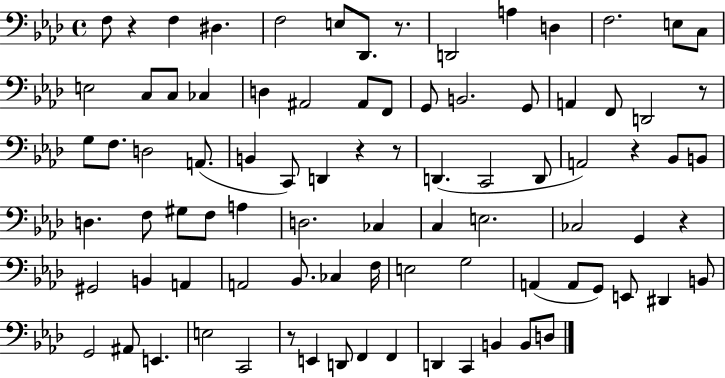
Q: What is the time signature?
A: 4/4